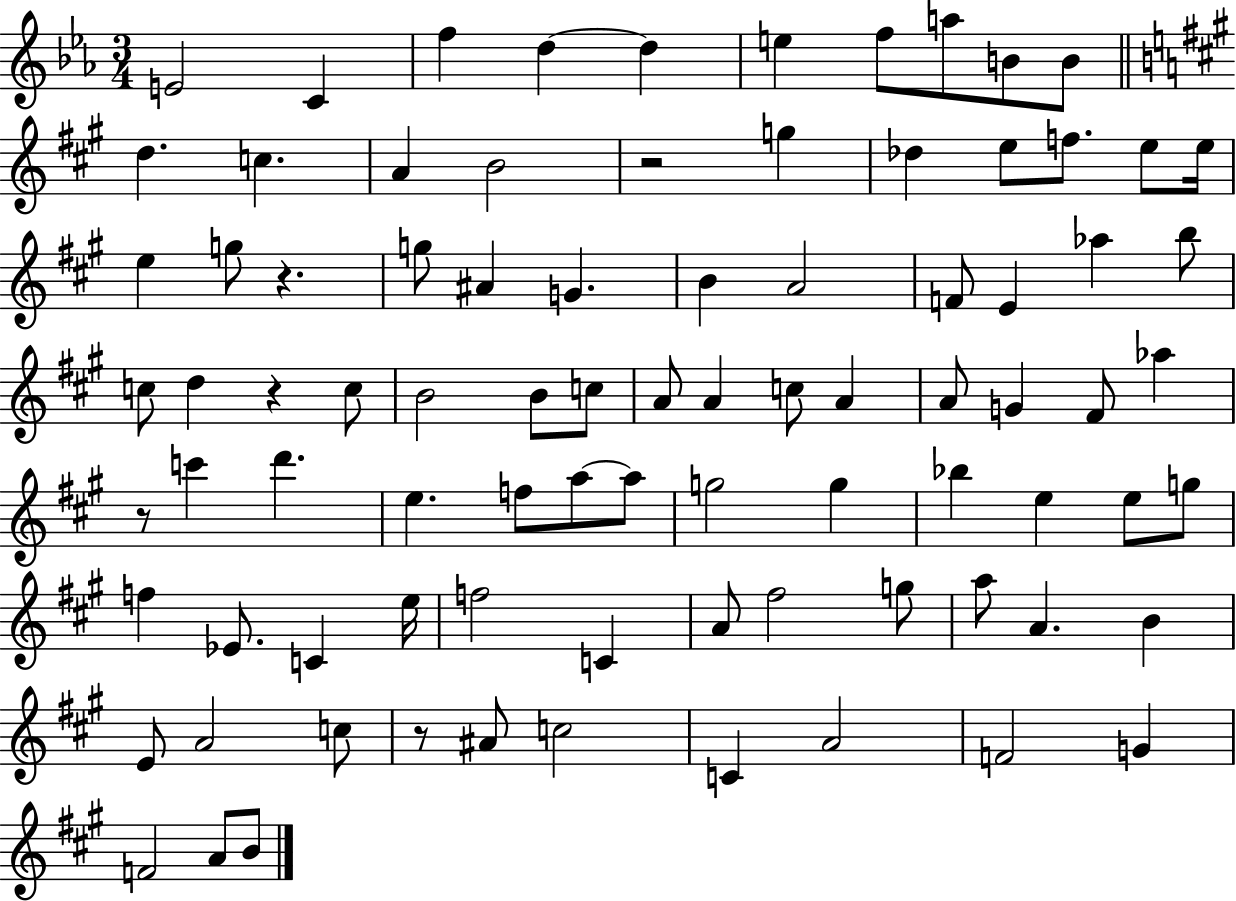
E4/h C4/q F5/q D5/q D5/q E5/q F5/e A5/e B4/e B4/e D5/q. C5/q. A4/q B4/h R/h G5/q Db5/q E5/e F5/e. E5/e E5/s E5/q G5/e R/q. G5/e A#4/q G4/q. B4/q A4/h F4/e E4/q Ab5/q B5/e C5/e D5/q R/q C5/e B4/h B4/e C5/e A4/e A4/q C5/e A4/q A4/e G4/q F#4/e Ab5/q R/e C6/q D6/q. E5/q. F5/e A5/e A5/e G5/h G5/q Bb5/q E5/q E5/e G5/e F5/q Eb4/e. C4/q E5/s F5/h C4/q A4/e F#5/h G5/e A5/e A4/q. B4/q E4/e A4/h C5/e R/e A#4/e C5/h C4/q A4/h F4/h G4/q F4/h A4/e B4/e